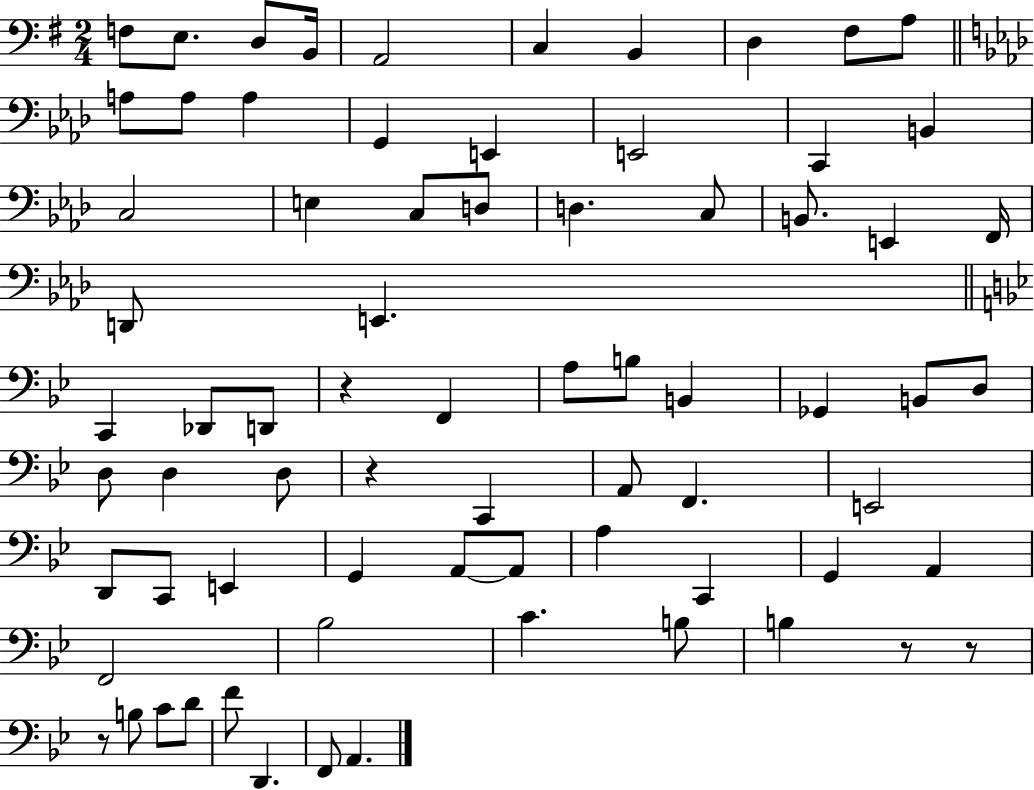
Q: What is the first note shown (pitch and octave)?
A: F3